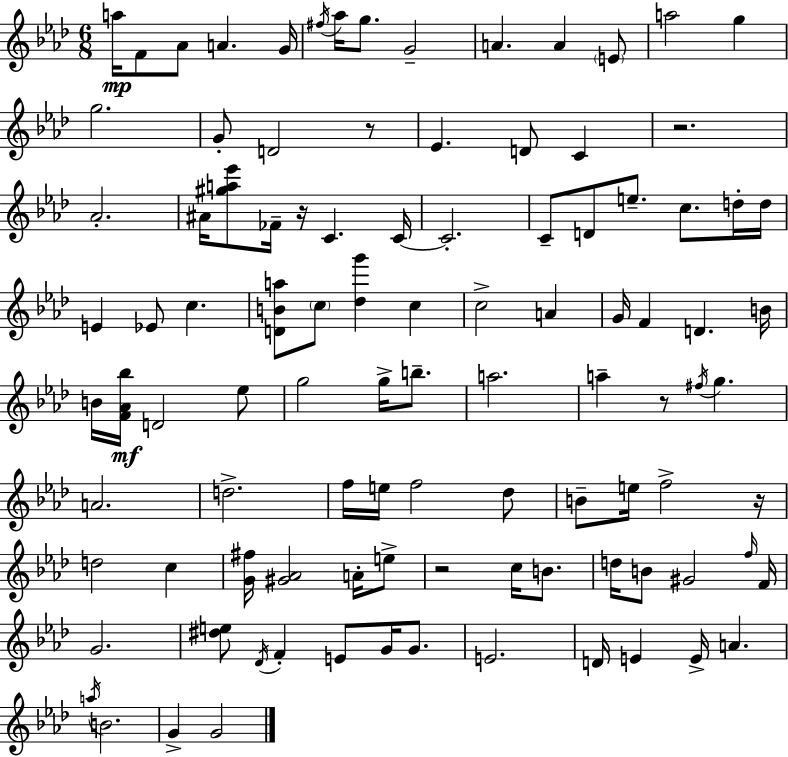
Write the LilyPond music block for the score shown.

{
  \clef treble
  \numericTimeSignature
  \time 6/8
  \key f \minor
  a''16\mp f'8 aes'8 a'4. g'16 | \acciaccatura { fis''16 } aes''16 g''8. g'2-- | a'4. a'4 \parenthesize e'8 | a''2 g''4 | \break g''2. | g'8-. d'2 r8 | ees'4. d'8 c'4 | r2. | \break aes'2.-. | ais'16 <gis'' a'' ees'''>8 fes'16-- r16 c'4. c'16~ | c'2.-. | c'8-- d'8 e''8.-- c''8. d''16-. d''16 | \break e'4 ees'8 c''4. | <d' b' a''>8 \parenthesize c''8 <des'' g'''>4 c''4 | c''2-> a'4 | g'16 f'4 d'4. b'16 | \break b'16 <f' aes' bes''>16\mf d'2 ees''8 | g''2 g''16-> b''8.-- | a''2. | a''4-- r8 \acciaccatura { fis''16 } g''4. | \break a'2. | d''2.-> | f''16 e''16 f''2 des''8 | b'8-- e''16 f''2-> r16 | \break d''2 c''4 | <g' fis''>16 <gis' aes'>2 a'16-. e''8-> | r2 c''16 b'8. | d''16 b'8 gis'2 \grace { f''16 } f'16 | \break g'2. | <dis'' e''>8 \acciaccatura { des'16 } f'4-. e'8 g'16 g'8. | e'2. | d'16 e'4 e'16-> a'4. | \break \acciaccatura { a''16 } b'2. | g'4-> g'2 | \bar "|."
}